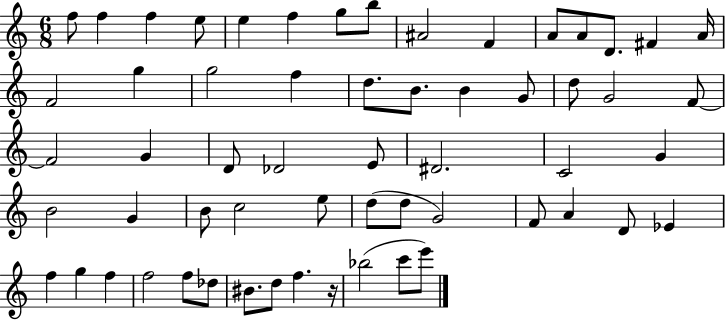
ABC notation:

X:1
T:
M:6/8
L:1/8
K:C
f f2 f2 e | e2 f2 g b | ^A4 F2 | A A D3/2 ^F2 A/2 |
F4 g2 | g4 f2 | d3/2 B3/2 B2 G | d G4 F- |
F4 G2 | D _D4 E | ^D6 | C4 G2 |
B4 G2 | B c4 e | (d d G4) | F A2 D _E2 |
f2 g2 f2 | f4 f _d | ^B3/2 d f3 z/2 | (_b4 c' e') |]